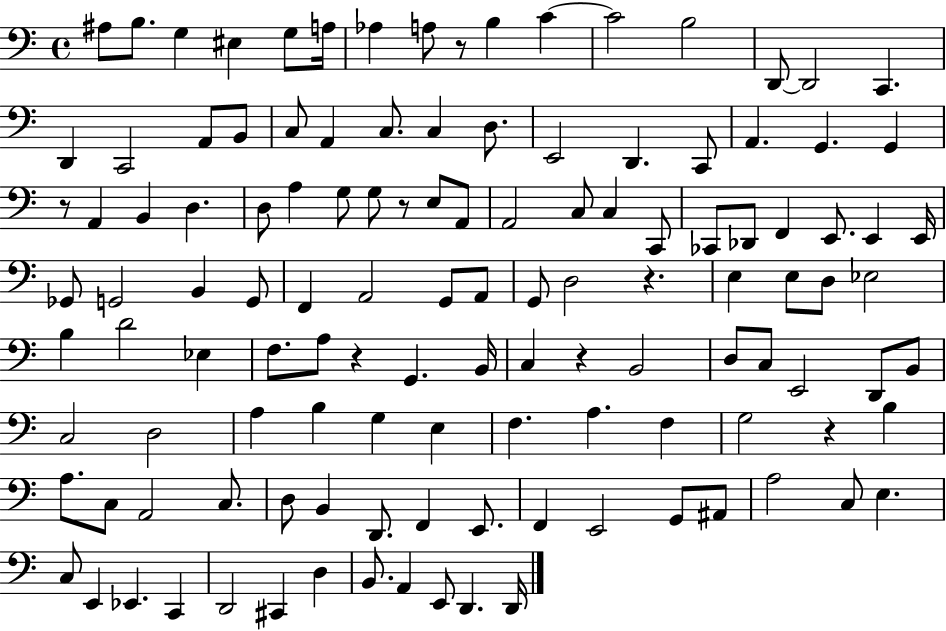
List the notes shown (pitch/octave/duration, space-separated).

A#3/e B3/e. G3/q E#3/q G3/e A3/s Ab3/q A3/e R/e B3/q C4/q C4/h B3/h D2/e D2/h C2/q. D2/q C2/h A2/e B2/e C3/e A2/q C3/e. C3/q D3/e. E2/h D2/q. C2/e A2/q. G2/q. G2/q R/e A2/q B2/q D3/q. D3/e A3/q G3/e G3/e R/e E3/e A2/e A2/h C3/e C3/q C2/e Cb2/e Db2/e F2/q E2/e. E2/q E2/s Gb2/e G2/h B2/q G2/e F2/q A2/h G2/e A2/e G2/e D3/h R/q. E3/q E3/e D3/e Eb3/h B3/q D4/h Eb3/q F3/e. A3/e R/q G2/q. B2/s C3/q R/q B2/h D3/e C3/e E2/h D2/e B2/e C3/h D3/h A3/q B3/q G3/q E3/q F3/q. A3/q. F3/q G3/h R/q B3/q A3/e. C3/e A2/h C3/e. D3/e B2/q D2/e. F2/q E2/e. F2/q E2/h G2/e A#2/e A3/h C3/e E3/q. C3/e E2/q Eb2/q. C2/q D2/h C#2/q D3/q B2/e. A2/q E2/e D2/q. D2/s